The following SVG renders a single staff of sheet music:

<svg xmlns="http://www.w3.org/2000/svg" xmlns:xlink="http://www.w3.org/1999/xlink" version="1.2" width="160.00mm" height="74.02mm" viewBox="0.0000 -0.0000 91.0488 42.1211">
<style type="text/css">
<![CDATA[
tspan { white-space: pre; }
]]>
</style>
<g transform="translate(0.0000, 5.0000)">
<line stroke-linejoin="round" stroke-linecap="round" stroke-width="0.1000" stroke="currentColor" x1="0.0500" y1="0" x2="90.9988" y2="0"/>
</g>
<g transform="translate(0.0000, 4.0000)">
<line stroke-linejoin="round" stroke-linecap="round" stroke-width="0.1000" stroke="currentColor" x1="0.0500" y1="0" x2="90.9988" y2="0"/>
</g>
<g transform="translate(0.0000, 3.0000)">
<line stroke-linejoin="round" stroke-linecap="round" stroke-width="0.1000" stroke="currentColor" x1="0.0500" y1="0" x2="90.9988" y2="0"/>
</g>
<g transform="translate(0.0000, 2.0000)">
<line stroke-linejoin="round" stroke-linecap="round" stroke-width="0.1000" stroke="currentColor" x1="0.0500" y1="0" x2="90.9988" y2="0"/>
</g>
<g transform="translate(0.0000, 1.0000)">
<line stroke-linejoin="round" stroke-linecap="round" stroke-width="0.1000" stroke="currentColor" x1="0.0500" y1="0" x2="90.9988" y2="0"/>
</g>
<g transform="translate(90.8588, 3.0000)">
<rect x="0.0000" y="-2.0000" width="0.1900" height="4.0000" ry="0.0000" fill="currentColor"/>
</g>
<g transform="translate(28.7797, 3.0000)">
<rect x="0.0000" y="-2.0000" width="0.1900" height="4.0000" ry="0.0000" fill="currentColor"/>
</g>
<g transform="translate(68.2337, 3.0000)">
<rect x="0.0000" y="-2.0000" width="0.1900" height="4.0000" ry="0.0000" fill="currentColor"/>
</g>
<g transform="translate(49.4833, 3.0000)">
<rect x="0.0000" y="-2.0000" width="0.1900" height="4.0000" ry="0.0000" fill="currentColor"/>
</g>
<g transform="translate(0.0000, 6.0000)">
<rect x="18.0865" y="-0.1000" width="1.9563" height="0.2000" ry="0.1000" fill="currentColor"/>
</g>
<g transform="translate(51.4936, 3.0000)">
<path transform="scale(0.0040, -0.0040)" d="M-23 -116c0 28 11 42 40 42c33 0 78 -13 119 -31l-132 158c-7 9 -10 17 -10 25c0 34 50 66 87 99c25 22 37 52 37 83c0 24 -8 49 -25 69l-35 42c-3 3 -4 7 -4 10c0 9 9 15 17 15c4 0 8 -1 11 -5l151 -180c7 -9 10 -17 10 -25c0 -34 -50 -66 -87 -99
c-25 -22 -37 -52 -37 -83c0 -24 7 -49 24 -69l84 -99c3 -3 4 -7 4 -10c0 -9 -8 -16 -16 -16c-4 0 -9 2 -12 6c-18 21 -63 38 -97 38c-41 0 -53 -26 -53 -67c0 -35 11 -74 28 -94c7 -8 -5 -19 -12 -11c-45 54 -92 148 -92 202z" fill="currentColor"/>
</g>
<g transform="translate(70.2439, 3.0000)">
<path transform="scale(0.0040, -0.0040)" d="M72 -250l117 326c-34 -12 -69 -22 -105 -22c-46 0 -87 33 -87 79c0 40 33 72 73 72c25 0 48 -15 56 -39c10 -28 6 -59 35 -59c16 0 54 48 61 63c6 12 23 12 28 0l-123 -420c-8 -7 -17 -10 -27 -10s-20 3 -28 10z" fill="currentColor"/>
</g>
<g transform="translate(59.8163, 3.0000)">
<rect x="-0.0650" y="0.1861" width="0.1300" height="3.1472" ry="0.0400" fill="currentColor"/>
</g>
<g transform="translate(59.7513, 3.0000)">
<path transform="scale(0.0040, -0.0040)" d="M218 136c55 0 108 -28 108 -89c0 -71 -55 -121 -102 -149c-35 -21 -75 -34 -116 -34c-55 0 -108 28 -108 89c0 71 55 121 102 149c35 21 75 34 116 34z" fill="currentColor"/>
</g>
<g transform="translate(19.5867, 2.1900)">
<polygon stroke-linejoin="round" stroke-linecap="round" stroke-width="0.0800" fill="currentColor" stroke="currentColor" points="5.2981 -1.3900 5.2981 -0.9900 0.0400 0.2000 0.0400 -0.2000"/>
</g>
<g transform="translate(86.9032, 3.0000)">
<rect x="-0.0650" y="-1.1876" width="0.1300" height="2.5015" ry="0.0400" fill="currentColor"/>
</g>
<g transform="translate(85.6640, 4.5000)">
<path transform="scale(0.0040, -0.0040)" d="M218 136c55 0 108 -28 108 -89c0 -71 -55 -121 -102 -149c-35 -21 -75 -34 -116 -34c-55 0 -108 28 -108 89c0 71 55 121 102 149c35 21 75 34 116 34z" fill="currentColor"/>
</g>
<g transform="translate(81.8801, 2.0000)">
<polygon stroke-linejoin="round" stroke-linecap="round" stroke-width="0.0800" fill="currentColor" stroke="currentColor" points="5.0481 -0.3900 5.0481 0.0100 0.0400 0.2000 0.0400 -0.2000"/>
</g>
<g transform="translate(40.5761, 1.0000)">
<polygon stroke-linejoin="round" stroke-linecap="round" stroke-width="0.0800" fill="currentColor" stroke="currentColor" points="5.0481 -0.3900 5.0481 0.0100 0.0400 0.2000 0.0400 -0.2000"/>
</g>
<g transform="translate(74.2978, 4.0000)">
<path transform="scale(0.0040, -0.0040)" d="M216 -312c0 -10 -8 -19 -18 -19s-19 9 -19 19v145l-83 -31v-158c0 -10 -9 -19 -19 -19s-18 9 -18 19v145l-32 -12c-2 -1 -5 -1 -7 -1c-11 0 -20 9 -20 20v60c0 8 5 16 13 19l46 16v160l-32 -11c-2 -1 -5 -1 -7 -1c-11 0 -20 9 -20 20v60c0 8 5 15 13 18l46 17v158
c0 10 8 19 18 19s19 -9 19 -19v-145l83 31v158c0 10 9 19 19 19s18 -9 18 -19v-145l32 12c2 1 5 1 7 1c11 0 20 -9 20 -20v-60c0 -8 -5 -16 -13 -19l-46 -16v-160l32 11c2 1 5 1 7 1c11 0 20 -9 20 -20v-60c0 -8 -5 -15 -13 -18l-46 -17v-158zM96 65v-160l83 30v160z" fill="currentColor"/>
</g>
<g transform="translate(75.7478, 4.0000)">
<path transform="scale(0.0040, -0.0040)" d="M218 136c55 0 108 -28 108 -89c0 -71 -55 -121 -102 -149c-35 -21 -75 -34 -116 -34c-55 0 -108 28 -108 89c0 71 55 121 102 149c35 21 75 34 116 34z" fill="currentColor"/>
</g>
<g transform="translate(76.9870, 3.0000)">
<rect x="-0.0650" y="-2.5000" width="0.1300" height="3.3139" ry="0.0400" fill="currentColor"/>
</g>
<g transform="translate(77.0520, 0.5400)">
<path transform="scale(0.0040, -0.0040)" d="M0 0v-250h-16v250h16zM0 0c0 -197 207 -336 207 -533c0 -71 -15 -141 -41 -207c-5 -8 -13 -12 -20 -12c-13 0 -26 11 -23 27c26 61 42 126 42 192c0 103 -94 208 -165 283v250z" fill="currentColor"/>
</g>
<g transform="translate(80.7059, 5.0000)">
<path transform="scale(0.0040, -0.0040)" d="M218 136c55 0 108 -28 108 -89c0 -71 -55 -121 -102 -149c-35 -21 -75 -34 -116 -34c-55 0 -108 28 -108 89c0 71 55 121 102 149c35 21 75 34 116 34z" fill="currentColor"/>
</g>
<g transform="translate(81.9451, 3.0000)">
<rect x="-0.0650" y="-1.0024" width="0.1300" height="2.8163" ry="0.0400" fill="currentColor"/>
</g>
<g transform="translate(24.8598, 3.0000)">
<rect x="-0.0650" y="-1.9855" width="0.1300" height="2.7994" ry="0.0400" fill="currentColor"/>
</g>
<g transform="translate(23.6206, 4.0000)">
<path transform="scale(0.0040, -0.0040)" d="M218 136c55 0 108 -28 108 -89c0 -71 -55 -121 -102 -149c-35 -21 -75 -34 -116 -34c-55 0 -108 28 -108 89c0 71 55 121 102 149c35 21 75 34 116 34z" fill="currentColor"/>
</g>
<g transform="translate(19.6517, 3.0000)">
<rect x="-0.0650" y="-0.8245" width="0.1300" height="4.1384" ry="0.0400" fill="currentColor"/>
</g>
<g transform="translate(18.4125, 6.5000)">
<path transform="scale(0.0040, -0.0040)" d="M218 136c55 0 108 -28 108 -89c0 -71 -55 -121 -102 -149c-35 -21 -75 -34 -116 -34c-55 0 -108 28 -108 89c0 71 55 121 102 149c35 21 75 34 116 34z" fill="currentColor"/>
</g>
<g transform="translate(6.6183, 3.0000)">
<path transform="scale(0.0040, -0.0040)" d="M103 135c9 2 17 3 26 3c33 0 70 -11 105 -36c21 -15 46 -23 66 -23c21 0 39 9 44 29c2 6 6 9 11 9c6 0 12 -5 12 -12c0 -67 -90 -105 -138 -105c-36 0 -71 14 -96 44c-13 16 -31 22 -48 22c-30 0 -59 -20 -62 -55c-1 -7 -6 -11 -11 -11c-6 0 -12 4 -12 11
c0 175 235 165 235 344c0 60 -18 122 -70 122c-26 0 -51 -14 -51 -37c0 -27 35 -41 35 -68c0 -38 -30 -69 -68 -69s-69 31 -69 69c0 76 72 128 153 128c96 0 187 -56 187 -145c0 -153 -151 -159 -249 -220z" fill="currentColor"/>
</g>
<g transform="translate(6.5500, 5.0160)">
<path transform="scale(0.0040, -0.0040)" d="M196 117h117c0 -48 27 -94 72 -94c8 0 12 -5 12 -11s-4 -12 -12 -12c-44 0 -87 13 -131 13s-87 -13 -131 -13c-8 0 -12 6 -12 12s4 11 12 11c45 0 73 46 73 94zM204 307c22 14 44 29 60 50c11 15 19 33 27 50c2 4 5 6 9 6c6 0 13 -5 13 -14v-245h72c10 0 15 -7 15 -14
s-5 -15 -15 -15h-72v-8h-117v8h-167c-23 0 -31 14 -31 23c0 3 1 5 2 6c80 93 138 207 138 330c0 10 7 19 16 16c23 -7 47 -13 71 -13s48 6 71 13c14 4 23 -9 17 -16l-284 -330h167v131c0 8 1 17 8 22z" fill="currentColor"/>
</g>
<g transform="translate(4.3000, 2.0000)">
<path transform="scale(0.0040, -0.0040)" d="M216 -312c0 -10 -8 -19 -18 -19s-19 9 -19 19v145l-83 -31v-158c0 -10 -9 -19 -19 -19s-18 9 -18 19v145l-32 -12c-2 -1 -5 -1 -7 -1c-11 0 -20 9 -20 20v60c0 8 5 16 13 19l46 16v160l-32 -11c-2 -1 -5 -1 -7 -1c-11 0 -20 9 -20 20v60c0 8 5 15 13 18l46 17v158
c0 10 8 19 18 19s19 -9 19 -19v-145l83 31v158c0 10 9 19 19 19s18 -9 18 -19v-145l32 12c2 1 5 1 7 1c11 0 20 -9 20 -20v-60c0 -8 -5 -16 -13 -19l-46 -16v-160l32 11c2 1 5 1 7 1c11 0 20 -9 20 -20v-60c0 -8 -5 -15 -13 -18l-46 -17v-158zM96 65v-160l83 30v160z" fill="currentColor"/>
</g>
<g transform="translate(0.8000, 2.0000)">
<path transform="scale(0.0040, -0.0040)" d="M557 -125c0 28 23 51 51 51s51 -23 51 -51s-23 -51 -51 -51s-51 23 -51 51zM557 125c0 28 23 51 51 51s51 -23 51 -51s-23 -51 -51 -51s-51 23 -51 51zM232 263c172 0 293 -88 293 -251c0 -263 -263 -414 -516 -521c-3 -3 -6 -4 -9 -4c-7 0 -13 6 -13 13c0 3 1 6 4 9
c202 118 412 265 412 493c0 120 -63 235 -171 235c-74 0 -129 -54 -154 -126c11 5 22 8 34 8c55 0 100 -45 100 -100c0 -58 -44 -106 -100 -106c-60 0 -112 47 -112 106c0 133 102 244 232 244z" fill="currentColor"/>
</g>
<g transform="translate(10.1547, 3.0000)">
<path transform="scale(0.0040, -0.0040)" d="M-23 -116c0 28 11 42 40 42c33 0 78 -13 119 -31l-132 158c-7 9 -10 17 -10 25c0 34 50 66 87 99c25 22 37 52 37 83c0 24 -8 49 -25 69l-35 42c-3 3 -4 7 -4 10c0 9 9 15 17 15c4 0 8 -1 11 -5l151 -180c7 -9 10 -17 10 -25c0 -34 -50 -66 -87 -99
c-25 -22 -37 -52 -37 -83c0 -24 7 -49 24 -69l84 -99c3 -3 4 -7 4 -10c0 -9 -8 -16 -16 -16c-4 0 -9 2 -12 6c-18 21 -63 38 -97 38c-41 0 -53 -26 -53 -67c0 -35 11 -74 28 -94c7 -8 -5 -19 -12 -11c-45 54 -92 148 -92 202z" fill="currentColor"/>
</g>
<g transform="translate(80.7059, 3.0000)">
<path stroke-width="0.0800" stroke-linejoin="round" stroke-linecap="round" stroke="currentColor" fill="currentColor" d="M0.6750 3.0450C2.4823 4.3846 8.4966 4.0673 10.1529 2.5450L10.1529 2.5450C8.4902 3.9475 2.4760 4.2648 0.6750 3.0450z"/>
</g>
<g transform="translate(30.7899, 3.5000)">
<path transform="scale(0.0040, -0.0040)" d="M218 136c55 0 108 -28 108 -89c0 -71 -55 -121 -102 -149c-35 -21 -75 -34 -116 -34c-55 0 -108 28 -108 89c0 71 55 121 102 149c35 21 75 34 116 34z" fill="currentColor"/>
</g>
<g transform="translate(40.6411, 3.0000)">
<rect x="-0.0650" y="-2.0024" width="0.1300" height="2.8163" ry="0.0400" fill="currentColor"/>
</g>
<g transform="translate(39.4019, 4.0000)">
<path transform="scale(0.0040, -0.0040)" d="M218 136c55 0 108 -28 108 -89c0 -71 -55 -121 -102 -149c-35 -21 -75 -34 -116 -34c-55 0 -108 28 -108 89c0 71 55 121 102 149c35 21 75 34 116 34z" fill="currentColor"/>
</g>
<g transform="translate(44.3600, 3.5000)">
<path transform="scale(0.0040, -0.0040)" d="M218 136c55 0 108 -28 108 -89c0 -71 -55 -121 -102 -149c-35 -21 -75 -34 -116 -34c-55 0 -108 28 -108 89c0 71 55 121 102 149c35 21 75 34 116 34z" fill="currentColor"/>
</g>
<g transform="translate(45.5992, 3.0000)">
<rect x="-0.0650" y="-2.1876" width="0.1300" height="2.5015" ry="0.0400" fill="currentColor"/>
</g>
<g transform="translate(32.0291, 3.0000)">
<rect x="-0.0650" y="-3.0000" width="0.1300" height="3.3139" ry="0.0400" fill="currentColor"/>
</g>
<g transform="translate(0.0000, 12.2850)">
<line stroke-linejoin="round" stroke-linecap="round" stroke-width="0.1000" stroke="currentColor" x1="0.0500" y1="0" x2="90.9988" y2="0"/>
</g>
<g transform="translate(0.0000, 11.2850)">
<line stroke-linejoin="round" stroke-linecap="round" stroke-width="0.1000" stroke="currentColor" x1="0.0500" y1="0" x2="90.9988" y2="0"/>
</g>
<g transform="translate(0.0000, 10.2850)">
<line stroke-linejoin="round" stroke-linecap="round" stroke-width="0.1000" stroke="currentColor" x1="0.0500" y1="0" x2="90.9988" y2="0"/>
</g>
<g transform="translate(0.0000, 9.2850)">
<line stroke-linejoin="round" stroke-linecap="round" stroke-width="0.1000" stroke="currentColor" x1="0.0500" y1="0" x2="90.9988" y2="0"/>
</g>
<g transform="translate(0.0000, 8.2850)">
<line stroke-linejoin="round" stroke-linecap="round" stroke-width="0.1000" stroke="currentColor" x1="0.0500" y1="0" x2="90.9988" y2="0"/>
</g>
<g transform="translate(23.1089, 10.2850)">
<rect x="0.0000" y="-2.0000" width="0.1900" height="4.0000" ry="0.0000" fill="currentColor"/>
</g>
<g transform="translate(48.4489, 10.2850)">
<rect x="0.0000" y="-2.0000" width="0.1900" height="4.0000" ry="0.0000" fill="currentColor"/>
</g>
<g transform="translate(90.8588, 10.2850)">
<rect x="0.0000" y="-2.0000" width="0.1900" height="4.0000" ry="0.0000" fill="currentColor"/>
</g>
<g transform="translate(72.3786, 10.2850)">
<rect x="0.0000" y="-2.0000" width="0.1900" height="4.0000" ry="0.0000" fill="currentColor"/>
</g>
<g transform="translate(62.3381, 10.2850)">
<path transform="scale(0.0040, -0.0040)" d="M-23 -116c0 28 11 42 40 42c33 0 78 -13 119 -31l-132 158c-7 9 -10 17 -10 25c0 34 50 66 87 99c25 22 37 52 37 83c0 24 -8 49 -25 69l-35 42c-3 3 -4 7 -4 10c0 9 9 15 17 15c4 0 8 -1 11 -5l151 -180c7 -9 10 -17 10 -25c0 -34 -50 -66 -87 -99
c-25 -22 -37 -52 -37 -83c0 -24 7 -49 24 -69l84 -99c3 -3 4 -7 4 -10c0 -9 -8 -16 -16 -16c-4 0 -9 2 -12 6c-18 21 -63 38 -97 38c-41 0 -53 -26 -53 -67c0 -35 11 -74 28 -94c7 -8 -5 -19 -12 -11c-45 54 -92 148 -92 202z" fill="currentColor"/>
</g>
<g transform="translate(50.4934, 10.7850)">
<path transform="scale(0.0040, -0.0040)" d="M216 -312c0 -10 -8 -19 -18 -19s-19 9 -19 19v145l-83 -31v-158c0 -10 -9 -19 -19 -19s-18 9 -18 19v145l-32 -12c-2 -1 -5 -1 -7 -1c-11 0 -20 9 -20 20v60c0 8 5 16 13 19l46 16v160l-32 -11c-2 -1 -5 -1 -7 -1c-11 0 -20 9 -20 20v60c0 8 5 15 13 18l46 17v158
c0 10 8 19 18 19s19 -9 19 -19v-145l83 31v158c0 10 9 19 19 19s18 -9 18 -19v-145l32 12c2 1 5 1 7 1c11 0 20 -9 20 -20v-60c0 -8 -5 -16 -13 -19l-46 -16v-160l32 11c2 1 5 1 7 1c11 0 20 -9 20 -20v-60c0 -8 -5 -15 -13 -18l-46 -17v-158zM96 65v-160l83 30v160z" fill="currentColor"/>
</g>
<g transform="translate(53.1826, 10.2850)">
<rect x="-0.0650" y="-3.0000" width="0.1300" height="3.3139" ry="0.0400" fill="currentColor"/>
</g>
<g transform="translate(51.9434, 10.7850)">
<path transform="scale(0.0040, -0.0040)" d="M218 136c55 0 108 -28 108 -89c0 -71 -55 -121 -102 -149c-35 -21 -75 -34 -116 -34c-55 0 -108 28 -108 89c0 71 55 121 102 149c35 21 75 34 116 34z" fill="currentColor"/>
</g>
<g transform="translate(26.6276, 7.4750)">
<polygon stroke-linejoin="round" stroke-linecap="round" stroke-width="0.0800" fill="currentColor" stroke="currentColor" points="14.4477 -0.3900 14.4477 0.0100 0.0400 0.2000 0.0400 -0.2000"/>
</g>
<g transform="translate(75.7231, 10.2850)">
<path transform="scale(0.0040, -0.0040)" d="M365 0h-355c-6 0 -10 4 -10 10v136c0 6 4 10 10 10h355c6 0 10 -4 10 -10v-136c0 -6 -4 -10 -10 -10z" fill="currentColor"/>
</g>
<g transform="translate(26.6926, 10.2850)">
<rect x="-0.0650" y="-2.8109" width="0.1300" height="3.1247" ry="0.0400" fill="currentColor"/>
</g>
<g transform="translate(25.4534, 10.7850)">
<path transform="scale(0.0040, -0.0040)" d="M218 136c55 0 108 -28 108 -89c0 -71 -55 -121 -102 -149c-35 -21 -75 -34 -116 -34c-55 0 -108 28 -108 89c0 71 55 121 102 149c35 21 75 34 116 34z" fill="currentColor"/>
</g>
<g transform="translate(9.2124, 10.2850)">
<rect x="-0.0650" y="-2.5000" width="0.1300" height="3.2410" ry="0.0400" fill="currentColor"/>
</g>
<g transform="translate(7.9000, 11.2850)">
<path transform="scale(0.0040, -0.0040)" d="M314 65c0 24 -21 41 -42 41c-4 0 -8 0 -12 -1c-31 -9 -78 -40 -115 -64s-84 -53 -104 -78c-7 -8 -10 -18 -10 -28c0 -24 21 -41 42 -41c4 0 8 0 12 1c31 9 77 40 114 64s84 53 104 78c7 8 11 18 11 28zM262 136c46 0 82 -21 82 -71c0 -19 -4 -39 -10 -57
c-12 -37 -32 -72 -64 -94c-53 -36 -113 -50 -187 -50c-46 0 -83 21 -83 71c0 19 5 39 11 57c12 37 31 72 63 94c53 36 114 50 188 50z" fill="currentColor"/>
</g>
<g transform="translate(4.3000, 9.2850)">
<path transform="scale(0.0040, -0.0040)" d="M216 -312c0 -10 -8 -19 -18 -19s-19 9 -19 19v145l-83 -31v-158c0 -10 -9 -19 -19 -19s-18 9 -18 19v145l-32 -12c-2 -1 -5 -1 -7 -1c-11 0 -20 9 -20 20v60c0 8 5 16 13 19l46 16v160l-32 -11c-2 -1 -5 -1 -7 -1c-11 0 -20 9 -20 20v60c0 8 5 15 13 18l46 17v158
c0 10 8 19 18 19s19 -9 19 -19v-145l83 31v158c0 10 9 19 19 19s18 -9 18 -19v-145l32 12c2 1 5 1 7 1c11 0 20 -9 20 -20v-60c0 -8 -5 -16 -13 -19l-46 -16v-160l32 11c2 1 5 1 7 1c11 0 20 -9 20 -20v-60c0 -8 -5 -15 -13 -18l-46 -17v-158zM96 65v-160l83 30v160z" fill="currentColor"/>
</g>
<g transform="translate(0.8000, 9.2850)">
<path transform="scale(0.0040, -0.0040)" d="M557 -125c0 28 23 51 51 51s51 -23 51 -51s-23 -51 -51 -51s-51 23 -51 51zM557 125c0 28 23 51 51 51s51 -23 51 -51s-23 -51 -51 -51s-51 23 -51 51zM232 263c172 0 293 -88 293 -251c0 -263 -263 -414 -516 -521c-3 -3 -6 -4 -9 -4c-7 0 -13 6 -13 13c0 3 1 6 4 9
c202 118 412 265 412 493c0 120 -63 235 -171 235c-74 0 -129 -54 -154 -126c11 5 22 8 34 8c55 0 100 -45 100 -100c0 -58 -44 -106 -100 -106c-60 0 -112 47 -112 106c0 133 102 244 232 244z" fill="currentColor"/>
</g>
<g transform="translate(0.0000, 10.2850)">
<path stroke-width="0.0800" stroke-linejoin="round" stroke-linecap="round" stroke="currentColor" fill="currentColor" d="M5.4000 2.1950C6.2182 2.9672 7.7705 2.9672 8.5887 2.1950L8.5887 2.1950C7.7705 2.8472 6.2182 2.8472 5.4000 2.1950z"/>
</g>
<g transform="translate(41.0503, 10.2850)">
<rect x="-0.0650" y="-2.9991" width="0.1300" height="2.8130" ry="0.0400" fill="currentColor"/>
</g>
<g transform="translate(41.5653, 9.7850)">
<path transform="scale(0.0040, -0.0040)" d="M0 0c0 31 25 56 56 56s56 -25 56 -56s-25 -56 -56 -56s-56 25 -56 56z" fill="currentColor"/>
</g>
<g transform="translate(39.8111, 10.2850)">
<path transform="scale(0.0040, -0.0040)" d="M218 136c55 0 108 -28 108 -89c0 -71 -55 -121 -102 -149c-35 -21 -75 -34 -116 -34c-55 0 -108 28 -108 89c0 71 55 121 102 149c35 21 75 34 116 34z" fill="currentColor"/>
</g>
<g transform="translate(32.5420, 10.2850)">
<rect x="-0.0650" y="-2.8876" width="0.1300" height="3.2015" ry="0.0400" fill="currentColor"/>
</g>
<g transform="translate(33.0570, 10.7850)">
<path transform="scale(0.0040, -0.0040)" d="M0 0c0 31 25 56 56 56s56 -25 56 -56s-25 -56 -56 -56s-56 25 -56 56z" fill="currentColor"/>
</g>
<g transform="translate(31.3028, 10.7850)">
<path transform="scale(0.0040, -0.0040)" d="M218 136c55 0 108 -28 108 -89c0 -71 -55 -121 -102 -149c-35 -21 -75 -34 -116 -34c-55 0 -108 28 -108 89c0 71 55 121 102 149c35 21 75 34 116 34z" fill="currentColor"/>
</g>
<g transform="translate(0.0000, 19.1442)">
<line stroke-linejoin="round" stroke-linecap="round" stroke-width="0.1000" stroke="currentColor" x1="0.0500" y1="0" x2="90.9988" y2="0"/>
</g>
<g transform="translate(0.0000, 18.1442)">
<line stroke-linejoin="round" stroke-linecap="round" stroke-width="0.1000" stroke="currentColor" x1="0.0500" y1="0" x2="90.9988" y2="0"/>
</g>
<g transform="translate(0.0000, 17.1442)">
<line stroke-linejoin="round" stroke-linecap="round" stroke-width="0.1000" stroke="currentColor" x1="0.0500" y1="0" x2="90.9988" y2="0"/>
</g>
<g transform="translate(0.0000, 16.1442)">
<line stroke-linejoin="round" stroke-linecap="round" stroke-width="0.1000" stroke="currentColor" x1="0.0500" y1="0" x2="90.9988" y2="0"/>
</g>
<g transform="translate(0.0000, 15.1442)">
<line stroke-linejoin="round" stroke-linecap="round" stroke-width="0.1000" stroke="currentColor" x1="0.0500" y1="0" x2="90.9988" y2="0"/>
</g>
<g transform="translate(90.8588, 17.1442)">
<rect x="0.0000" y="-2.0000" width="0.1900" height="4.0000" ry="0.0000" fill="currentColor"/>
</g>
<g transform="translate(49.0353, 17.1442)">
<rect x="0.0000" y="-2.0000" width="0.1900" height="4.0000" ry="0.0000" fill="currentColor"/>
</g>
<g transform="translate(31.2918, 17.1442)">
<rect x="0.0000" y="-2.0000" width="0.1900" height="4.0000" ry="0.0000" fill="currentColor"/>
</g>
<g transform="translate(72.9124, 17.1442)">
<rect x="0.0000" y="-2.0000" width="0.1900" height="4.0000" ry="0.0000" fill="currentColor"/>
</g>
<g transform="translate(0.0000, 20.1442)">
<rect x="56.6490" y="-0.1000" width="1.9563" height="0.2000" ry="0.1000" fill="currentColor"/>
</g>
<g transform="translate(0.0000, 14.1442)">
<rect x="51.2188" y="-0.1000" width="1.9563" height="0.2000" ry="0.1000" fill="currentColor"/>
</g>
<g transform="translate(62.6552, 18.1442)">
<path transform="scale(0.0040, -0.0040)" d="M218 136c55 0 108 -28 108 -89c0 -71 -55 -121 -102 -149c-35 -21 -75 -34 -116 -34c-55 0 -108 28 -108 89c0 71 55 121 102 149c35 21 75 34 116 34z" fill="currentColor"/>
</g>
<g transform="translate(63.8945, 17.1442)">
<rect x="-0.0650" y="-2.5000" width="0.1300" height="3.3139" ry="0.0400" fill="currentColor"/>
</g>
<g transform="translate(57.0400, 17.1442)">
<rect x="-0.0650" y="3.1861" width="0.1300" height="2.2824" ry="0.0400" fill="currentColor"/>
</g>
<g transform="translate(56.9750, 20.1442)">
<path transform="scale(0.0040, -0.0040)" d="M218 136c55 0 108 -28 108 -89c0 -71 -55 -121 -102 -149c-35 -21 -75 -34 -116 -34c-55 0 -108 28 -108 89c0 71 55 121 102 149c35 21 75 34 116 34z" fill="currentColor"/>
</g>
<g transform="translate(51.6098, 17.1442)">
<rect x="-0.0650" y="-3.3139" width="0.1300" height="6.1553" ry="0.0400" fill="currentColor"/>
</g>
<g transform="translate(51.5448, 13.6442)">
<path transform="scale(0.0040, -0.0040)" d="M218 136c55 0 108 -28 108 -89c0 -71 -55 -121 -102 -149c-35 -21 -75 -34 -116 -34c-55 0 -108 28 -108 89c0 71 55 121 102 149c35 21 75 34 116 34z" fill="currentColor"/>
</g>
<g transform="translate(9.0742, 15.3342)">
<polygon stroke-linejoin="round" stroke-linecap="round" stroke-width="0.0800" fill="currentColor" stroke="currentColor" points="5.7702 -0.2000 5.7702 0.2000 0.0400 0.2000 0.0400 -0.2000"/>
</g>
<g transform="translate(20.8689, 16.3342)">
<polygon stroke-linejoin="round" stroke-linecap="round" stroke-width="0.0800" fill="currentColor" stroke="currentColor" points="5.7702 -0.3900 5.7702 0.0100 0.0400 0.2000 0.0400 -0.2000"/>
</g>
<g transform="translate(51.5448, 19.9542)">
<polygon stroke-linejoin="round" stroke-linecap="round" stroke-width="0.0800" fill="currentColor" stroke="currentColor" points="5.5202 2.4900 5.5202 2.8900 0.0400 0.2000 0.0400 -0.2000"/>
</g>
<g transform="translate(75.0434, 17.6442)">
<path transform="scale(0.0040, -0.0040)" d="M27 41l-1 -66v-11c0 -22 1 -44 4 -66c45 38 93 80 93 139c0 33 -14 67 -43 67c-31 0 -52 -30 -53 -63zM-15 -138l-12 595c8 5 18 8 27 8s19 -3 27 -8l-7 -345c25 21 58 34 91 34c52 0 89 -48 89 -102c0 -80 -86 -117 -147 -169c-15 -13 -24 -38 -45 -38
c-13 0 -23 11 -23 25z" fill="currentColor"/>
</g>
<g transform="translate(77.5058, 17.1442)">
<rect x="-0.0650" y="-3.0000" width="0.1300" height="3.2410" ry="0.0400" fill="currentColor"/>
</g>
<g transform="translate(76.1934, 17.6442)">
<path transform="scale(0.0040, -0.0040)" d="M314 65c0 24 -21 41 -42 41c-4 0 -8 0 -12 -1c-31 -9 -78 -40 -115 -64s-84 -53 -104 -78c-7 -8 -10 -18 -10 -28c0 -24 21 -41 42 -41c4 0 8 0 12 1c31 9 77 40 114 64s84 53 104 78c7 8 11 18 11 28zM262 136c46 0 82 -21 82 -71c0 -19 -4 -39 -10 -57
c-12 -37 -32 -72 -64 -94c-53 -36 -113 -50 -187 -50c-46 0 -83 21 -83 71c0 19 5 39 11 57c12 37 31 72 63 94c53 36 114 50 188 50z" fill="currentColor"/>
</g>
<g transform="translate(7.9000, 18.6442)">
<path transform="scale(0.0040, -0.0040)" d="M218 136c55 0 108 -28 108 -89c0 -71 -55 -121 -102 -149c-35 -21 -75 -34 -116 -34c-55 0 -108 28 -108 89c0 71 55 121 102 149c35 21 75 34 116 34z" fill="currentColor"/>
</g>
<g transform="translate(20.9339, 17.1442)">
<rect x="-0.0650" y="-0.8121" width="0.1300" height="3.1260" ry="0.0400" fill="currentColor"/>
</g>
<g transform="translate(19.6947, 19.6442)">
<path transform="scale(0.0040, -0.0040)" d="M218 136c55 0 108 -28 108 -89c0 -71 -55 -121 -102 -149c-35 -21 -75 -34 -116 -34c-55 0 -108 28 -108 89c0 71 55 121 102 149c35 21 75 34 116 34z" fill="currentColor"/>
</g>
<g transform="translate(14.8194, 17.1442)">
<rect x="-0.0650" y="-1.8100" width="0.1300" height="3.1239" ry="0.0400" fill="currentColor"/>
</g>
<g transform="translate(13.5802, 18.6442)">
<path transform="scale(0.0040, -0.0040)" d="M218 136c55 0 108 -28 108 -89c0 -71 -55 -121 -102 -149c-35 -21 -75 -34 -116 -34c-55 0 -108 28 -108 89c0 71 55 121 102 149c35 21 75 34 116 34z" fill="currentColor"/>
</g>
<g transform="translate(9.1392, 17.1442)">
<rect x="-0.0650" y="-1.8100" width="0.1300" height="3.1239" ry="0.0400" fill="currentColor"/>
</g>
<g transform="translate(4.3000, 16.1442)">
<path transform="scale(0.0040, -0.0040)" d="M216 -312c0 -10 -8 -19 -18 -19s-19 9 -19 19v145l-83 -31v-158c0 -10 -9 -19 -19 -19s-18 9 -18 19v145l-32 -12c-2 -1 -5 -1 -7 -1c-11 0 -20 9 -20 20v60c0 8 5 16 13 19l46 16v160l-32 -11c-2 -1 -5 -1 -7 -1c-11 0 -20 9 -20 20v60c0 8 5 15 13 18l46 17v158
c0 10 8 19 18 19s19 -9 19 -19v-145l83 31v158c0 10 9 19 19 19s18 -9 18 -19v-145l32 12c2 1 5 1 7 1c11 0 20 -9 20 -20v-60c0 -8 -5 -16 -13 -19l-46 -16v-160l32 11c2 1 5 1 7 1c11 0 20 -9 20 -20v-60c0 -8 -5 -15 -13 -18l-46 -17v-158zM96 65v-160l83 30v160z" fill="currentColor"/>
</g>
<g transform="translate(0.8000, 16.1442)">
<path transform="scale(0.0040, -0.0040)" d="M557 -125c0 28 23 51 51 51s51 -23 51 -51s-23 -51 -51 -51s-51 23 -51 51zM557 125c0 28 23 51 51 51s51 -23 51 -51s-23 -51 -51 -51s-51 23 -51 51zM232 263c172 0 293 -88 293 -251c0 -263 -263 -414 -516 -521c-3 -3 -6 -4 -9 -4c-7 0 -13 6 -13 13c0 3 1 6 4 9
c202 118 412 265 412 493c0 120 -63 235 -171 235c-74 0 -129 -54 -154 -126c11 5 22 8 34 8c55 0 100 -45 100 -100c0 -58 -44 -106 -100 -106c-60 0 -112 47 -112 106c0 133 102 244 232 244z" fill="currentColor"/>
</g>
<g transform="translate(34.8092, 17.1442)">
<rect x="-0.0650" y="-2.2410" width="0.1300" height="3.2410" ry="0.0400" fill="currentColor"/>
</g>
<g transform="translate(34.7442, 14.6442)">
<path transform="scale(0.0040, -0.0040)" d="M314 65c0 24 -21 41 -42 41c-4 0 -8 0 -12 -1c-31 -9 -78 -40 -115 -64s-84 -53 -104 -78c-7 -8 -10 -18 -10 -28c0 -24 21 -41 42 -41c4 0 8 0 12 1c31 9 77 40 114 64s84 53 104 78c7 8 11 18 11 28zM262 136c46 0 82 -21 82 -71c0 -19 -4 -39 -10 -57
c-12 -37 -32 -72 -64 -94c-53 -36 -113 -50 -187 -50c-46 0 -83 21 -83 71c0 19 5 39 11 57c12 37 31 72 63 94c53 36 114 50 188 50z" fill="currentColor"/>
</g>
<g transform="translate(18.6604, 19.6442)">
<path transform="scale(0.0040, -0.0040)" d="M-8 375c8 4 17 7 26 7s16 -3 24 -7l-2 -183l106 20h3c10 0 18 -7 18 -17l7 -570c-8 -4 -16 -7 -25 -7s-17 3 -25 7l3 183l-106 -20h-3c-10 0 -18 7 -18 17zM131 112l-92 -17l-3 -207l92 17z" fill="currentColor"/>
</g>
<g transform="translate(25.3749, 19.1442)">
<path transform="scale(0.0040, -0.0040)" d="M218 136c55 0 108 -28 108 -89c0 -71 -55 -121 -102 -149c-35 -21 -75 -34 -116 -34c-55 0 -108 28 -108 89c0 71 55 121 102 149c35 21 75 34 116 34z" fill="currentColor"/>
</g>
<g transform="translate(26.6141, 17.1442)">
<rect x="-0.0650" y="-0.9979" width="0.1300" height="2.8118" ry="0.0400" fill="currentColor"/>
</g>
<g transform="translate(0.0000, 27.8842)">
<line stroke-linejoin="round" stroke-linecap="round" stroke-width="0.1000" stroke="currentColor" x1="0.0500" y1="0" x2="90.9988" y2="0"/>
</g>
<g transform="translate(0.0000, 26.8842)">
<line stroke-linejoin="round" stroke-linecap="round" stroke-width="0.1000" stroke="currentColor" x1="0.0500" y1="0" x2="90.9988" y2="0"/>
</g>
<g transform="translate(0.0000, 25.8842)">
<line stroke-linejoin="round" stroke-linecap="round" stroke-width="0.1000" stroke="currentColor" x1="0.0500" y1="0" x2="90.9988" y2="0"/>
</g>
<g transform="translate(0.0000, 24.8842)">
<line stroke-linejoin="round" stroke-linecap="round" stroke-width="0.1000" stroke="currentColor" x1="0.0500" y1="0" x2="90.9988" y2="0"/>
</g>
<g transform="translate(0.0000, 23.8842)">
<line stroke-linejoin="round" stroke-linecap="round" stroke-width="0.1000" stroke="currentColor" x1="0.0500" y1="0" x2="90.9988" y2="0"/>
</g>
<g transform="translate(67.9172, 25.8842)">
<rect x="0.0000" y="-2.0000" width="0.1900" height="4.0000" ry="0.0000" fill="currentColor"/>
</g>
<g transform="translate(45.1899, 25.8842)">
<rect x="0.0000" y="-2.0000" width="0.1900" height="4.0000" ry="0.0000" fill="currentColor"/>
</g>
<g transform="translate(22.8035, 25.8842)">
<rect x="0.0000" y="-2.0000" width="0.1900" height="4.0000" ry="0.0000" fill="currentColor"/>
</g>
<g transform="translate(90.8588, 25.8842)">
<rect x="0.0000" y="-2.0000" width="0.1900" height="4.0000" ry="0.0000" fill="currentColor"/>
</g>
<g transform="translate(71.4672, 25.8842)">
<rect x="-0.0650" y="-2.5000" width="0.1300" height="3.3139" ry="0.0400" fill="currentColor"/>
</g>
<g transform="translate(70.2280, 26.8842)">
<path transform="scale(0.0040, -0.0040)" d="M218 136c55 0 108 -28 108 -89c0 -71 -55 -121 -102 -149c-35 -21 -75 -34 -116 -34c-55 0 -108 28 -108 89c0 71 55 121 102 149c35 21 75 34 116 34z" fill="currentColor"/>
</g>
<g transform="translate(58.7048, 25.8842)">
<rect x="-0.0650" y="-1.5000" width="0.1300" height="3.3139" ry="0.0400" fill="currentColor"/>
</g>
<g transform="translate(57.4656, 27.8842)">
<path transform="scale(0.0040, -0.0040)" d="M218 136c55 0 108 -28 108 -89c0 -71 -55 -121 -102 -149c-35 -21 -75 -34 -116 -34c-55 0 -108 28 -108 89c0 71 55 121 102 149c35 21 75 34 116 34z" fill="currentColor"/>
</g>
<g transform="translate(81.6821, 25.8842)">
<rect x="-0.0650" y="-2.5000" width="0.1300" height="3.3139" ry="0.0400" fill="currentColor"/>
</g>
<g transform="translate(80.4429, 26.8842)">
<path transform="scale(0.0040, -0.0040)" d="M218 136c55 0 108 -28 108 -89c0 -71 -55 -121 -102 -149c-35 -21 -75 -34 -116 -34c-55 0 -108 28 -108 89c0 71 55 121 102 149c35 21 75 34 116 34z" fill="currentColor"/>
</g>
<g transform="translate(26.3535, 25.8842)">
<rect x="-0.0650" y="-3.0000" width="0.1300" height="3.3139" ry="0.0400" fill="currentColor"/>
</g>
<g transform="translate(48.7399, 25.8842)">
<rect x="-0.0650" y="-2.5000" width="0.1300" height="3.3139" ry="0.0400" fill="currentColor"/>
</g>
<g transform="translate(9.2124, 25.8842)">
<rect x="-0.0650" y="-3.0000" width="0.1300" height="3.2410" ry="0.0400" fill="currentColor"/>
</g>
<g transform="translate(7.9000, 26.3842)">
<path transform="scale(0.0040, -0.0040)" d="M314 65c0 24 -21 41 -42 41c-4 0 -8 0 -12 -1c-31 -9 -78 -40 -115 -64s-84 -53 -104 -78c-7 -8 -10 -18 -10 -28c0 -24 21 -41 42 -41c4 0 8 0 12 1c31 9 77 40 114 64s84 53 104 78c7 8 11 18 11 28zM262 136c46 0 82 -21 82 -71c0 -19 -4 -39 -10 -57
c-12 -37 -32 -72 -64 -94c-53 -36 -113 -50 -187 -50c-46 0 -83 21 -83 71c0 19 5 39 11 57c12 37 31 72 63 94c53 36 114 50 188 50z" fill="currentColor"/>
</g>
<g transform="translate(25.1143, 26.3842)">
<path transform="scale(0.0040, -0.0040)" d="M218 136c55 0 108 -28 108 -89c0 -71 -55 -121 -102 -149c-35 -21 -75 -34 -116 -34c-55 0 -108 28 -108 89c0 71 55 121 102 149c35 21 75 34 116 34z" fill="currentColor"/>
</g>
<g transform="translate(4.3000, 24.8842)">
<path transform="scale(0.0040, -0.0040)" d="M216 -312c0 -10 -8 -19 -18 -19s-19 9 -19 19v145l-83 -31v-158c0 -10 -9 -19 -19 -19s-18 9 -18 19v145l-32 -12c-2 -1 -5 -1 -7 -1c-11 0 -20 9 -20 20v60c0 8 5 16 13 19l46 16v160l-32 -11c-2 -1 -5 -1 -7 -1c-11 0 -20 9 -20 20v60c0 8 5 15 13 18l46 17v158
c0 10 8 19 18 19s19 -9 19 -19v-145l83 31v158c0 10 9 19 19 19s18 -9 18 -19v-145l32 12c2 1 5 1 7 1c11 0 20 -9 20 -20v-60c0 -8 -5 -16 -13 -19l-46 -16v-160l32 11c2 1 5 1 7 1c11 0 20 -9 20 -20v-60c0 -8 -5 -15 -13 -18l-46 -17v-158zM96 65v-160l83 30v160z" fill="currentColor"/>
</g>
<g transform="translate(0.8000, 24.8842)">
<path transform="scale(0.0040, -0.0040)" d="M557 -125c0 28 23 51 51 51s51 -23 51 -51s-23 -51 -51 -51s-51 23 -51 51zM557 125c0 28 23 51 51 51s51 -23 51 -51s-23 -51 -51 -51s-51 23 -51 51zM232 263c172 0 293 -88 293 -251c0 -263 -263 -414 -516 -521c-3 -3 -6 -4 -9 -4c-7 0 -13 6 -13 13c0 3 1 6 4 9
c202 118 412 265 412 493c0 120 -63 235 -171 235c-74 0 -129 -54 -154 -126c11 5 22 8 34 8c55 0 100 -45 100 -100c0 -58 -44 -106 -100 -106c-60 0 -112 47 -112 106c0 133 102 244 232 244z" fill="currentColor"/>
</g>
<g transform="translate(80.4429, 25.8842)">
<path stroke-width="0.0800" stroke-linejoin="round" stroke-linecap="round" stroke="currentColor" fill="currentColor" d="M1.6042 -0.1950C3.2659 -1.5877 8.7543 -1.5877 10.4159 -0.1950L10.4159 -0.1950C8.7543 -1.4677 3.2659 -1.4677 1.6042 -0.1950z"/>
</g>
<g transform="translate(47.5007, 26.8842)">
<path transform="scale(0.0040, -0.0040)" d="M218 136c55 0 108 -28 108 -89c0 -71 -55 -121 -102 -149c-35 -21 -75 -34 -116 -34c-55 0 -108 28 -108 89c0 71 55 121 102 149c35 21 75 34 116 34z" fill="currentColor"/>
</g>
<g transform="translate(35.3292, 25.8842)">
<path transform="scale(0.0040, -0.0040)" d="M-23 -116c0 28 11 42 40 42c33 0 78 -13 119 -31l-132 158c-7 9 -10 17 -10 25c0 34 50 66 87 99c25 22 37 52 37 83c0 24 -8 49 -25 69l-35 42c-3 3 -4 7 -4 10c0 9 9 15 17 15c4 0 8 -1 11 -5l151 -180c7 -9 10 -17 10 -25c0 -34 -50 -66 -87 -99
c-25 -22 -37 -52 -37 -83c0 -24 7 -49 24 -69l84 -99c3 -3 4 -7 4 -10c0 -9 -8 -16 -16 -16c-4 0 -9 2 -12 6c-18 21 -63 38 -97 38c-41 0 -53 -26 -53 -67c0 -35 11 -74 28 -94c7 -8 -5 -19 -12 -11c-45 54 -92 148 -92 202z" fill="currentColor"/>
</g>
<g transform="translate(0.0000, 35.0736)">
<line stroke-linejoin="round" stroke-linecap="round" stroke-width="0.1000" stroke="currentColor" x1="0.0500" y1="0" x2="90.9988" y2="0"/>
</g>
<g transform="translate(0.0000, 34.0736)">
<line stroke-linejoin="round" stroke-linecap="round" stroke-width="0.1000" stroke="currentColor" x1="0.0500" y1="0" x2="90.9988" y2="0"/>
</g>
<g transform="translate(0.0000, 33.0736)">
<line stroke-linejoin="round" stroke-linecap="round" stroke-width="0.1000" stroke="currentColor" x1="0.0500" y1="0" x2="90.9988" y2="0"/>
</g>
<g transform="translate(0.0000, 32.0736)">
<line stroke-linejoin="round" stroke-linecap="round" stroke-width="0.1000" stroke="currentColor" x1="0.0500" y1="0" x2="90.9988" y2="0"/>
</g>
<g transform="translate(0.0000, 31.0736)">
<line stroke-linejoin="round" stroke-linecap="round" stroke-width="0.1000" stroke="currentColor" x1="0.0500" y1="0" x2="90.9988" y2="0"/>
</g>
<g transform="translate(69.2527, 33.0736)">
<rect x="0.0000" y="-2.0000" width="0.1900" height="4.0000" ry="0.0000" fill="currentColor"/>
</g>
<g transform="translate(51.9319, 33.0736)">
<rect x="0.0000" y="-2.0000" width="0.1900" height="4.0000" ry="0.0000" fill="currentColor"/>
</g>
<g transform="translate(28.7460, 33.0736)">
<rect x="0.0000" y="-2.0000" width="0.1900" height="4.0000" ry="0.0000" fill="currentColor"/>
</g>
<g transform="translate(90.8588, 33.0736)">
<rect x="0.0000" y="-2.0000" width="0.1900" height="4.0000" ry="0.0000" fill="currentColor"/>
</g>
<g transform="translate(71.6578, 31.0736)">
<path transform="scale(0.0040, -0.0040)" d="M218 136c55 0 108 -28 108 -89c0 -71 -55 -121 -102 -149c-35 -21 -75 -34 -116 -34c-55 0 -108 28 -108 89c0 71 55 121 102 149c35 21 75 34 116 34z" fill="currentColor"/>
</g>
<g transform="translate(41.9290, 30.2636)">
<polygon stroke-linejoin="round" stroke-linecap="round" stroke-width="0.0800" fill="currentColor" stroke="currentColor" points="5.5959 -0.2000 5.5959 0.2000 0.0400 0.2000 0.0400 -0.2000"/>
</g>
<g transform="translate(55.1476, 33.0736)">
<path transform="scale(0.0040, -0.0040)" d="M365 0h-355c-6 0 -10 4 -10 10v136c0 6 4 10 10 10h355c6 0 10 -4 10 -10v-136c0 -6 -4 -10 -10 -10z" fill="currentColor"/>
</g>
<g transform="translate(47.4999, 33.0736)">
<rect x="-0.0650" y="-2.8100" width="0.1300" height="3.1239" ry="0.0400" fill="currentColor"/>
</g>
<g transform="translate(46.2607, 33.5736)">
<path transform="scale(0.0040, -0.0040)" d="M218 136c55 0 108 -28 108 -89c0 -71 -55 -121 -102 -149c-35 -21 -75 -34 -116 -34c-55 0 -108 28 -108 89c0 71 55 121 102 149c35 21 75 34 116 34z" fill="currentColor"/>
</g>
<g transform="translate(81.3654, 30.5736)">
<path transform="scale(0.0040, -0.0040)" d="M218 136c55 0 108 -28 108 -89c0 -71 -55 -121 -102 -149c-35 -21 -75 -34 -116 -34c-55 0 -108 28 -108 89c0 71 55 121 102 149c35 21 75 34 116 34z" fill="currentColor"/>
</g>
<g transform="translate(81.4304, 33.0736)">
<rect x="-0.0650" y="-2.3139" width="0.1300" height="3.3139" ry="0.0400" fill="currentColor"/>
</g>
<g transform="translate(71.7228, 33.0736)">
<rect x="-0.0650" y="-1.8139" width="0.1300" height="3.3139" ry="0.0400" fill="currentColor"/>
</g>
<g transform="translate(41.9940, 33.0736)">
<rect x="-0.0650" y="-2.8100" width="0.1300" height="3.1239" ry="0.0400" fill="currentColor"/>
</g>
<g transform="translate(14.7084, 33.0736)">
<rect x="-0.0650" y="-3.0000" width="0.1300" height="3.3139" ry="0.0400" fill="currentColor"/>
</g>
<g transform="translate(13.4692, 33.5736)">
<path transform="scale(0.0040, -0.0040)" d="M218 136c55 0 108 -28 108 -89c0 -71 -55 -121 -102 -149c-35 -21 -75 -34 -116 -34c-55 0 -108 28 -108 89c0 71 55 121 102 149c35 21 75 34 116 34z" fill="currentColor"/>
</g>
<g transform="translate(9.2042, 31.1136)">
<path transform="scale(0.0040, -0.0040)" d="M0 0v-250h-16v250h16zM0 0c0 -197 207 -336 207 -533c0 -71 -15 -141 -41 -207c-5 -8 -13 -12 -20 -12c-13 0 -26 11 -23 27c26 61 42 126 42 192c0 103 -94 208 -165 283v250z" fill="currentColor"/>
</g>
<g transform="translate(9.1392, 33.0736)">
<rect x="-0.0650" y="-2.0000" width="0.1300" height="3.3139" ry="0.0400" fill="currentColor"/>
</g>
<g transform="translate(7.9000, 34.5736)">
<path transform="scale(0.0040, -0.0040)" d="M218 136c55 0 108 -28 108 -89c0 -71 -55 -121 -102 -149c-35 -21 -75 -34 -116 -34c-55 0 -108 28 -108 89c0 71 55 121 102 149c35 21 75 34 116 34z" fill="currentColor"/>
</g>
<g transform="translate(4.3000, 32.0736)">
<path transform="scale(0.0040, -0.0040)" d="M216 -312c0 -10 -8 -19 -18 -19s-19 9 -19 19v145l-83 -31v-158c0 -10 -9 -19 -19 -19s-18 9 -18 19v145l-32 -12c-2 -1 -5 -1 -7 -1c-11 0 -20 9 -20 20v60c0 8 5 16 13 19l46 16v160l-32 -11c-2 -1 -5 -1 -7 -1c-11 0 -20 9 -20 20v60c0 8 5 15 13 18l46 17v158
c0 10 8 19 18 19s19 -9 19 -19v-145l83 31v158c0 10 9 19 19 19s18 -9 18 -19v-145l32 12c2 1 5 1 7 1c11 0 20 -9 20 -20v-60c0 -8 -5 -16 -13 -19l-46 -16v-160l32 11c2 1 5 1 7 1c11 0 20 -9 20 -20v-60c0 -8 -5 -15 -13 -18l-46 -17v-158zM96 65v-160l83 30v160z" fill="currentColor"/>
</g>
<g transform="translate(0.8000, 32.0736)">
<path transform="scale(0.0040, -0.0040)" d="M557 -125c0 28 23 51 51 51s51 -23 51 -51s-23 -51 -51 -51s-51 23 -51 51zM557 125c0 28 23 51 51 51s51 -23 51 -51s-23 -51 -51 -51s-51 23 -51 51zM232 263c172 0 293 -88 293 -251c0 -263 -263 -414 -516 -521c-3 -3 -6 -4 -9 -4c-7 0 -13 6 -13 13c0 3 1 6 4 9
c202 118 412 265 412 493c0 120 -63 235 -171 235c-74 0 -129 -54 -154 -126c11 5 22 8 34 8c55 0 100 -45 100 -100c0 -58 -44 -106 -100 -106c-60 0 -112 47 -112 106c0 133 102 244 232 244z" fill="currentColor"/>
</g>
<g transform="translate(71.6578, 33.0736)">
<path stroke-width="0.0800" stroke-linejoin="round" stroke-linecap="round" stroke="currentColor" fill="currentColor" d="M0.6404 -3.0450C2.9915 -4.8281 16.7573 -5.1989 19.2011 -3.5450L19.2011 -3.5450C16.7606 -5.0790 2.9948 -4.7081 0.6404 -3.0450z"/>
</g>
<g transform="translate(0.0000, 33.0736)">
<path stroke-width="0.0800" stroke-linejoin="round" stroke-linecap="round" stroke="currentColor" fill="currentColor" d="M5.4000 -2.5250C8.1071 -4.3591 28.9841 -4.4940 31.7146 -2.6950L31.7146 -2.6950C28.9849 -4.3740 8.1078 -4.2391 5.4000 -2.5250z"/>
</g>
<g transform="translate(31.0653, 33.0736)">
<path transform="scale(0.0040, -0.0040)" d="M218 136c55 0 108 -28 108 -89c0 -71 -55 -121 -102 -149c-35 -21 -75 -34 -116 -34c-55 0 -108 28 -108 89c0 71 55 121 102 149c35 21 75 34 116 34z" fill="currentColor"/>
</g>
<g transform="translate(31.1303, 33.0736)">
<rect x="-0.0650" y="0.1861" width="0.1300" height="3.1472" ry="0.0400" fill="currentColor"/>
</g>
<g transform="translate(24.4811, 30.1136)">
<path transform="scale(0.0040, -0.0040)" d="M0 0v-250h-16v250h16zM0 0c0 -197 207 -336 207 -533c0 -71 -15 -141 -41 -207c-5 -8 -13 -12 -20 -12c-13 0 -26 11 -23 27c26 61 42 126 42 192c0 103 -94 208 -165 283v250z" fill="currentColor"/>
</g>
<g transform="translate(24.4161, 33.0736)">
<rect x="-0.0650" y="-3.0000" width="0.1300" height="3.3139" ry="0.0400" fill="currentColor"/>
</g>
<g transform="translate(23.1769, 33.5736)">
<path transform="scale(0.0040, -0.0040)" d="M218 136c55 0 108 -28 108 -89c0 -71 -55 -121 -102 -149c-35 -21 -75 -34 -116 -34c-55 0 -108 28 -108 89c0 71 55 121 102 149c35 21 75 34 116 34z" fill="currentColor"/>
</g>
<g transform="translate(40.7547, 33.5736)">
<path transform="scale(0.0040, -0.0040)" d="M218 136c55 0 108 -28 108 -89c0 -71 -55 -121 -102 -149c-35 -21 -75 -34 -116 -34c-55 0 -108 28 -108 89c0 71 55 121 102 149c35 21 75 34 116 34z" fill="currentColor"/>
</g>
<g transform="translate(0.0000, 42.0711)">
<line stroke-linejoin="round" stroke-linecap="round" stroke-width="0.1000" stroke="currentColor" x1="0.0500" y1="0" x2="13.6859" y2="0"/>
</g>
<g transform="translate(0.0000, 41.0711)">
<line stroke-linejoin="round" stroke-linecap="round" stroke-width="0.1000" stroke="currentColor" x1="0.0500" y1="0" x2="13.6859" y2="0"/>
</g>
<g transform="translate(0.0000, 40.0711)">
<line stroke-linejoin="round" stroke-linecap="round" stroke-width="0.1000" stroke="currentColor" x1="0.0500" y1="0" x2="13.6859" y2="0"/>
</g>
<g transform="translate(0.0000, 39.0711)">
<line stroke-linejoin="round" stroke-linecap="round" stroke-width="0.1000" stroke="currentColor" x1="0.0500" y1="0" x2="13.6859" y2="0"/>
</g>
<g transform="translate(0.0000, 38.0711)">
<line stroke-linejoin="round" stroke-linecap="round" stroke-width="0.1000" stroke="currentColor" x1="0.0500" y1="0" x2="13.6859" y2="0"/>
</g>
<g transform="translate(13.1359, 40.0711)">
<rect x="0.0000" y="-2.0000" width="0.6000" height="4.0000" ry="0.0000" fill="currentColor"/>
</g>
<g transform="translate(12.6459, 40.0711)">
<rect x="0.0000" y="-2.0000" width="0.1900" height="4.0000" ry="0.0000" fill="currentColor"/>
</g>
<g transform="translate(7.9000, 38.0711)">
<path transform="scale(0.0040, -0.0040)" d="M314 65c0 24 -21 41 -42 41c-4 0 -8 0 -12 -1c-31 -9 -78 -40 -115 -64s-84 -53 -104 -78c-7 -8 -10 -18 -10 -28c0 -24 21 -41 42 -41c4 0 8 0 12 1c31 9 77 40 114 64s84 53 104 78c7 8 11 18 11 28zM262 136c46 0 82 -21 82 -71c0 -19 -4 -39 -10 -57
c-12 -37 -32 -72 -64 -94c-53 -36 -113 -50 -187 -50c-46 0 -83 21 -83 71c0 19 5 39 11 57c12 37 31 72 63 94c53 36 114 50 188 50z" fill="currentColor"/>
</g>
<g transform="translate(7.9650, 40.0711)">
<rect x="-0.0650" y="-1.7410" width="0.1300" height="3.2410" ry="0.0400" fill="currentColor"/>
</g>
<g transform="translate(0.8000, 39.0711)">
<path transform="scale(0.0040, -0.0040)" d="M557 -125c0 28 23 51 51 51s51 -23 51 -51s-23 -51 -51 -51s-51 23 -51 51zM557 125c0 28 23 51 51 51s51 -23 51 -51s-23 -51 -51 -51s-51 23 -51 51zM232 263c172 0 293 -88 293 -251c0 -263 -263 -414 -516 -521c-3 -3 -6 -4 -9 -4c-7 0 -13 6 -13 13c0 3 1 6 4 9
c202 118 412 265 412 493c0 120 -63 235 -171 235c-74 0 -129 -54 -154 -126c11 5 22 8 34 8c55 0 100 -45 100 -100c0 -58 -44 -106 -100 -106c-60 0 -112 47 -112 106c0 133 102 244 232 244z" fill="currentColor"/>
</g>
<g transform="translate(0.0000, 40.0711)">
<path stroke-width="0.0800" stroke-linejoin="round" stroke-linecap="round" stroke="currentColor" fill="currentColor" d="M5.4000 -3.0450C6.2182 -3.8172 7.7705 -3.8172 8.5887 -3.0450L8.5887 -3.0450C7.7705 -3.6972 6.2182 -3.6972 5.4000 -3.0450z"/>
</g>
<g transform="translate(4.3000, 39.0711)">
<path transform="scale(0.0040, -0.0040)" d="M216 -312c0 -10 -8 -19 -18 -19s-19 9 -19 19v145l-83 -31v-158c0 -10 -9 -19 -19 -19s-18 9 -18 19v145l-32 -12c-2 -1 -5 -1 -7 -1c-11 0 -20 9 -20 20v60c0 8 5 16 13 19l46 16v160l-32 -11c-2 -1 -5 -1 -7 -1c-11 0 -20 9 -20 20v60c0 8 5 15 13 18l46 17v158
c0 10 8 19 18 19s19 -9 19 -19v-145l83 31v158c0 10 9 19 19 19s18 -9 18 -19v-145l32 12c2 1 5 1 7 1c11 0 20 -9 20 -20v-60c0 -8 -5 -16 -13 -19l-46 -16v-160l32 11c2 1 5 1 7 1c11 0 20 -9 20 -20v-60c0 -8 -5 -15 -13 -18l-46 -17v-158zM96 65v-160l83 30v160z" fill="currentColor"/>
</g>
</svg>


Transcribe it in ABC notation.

X:1
T:
M:2/4
L:1/8
K:G clef=bass
z2 D,, B,, | C,2 B,, C, | z2 D,2 | z ^B,, (G,, A,, |
B,,4) | C, C,3/2 D,3/2 | ^C,2 z2 | z4 |
A,, A,, =F,, G,, | B,4 | D E,, B,,2 | _C,4 |
C,4 | C,2 z2 | B,,2 G,,2 | B,,2 (B,,2 |
A,, C,2 C, | D,2) C, C, | z4 | (A,2 B,2 |
A,4) |]